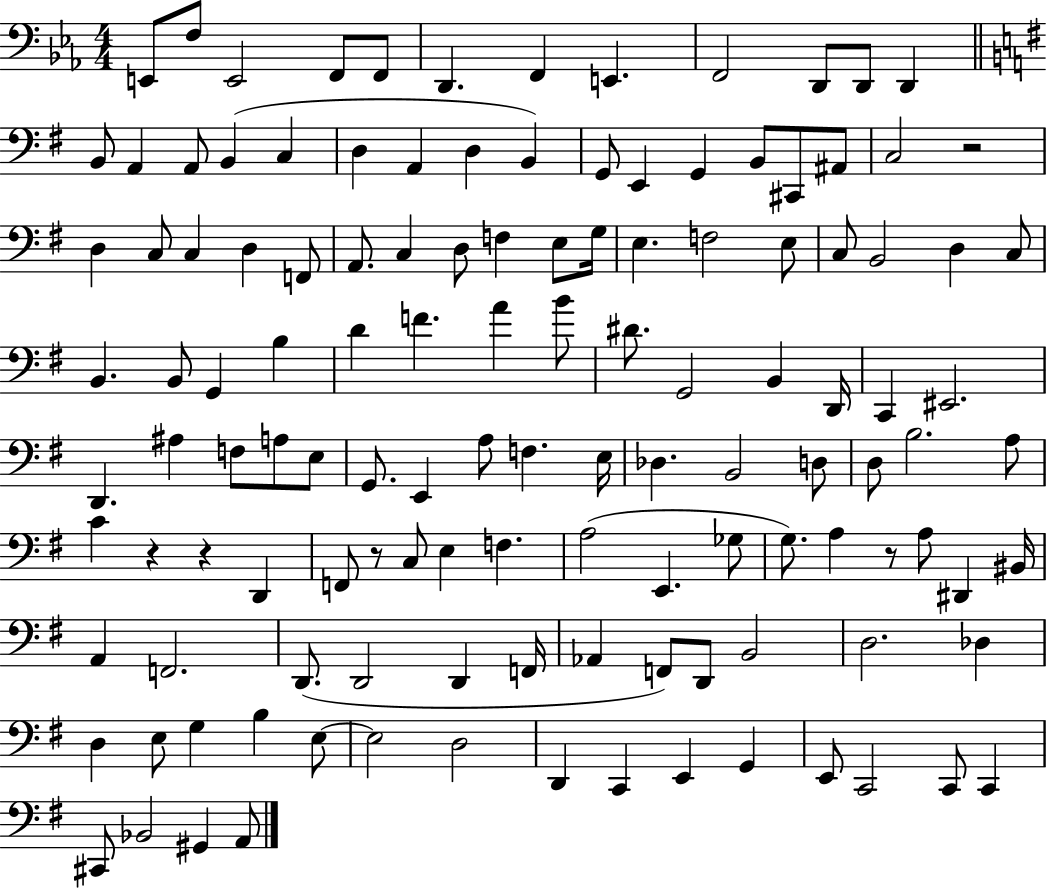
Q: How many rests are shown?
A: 5